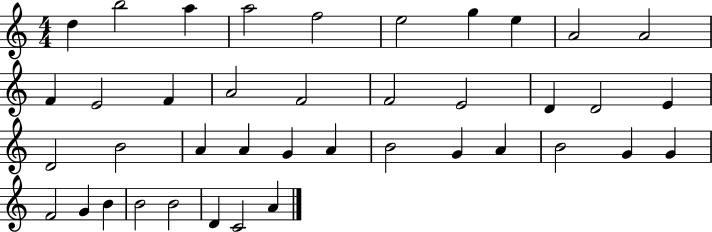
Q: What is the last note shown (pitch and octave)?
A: A4